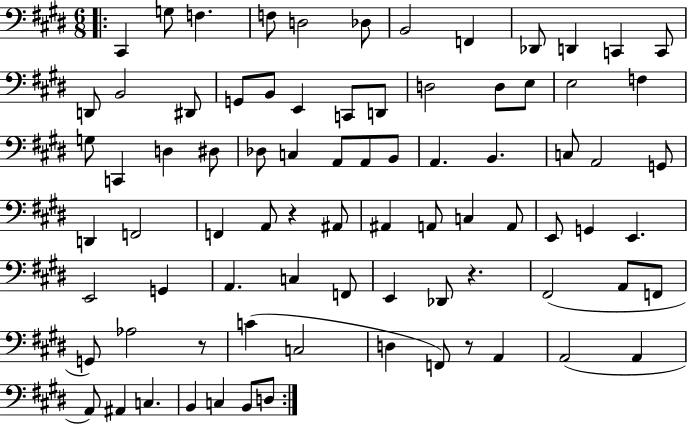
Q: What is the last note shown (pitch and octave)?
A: D3